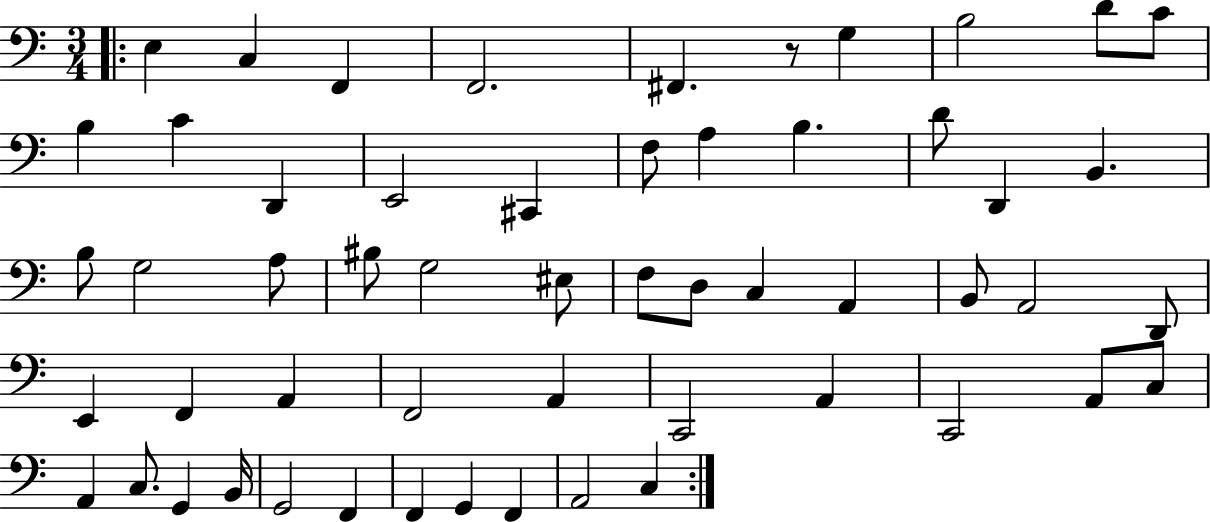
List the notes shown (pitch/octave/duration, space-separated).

E3/q C3/q F2/q F2/h. F#2/q. R/e G3/q B3/h D4/e C4/e B3/q C4/q D2/q E2/h C#2/q F3/e A3/q B3/q. D4/e D2/q B2/q. B3/e G3/h A3/e B#3/e G3/h E#3/e F3/e D3/e C3/q A2/q B2/e A2/h D2/e E2/q F2/q A2/q F2/h A2/q C2/h A2/q C2/h A2/e C3/e A2/q C3/e. G2/q B2/s G2/h F2/q F2/q G2/q F2/q A2/h C3/q